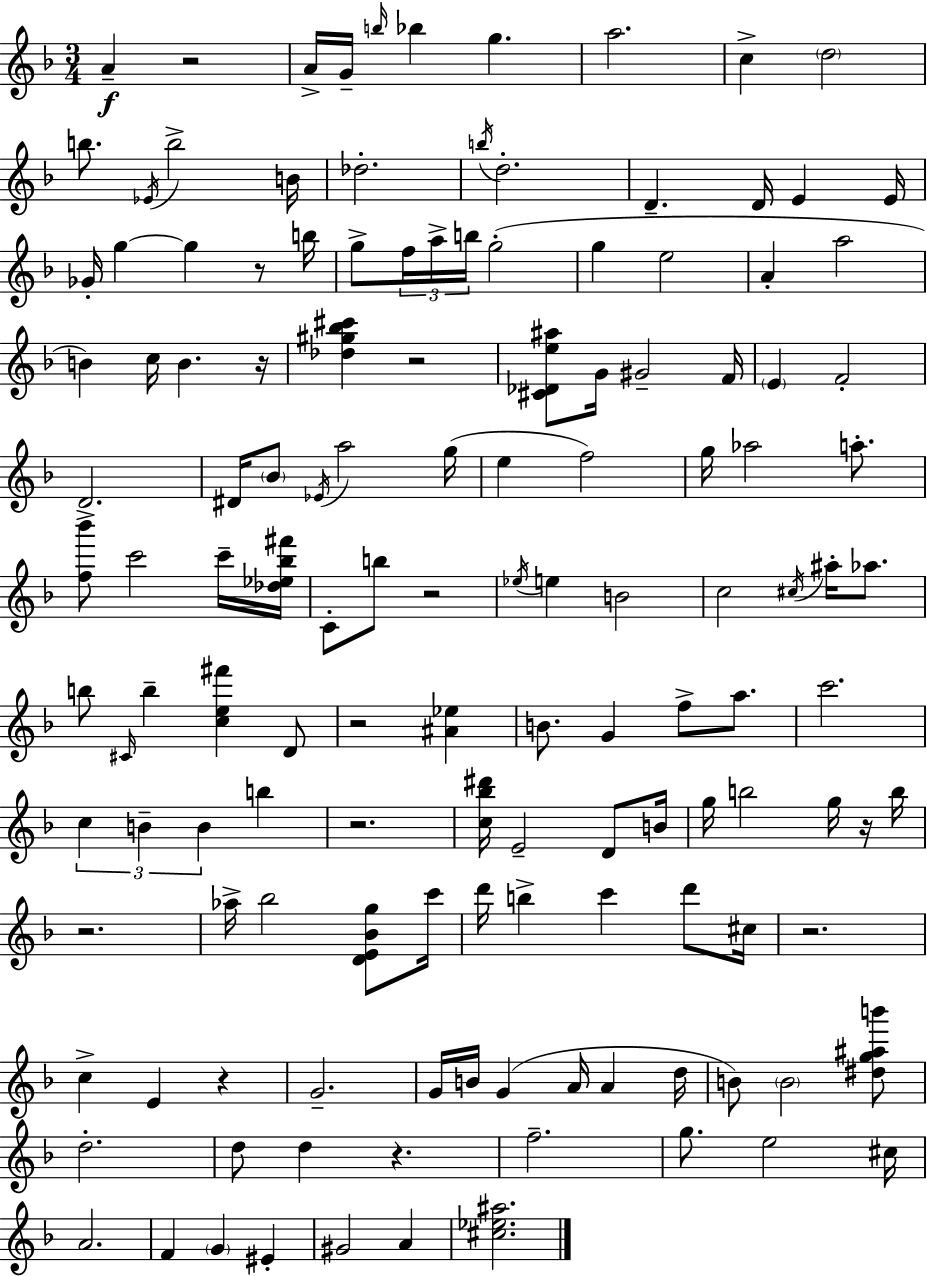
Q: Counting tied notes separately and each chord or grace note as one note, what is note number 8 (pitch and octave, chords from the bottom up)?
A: C5